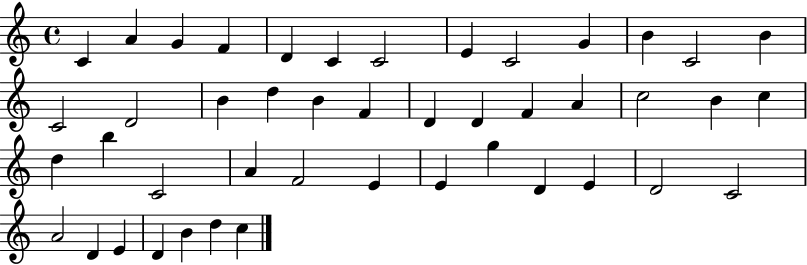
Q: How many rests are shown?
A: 0